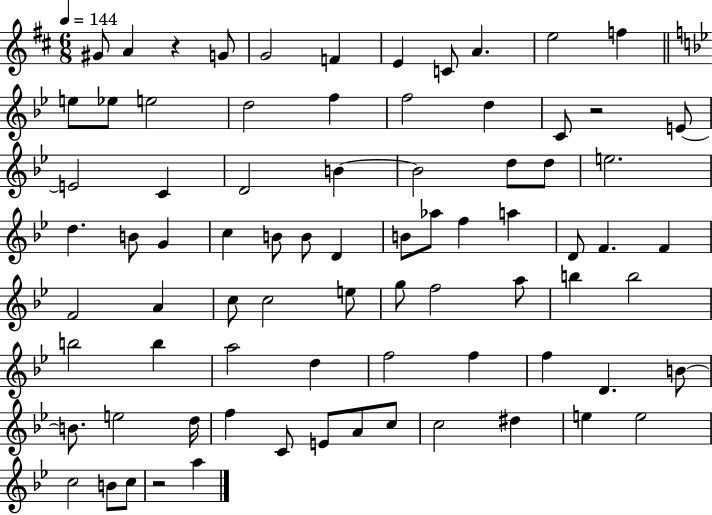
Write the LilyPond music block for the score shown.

{
  \clef treble
  \numericTimeSignature
  \time 6/8
  \key d \major
  \tempo 4 = 144
  gis'8 a'4 r4 g'8 | g'2 f'4 | e'4 c'8 a'4. | e''2 f''4 | \break \bar "||" \break \key g \minor e''8 ees''8 e''2 | d''2 f''4 | f''2 d''4 | c'8 r2 e'8~ | \break e'2 c'4 | d'2 b'4~ | b'2 d''8 d''8 | e''2. | \break d''4. b'8 g'4 | c''4 b'8 b'8 d'4 | b'8 aes''8 f''4 a''4 | d'8 f'4. f'4 | \break f'2 a'4 | c''8 c''2 e''8 | g''8 f''2 a''8 | b''4 b''2 | \break b''2 b''4 | a''2 d''4 | f''2 f''4 | f''4 d'4. b'8~ | \break b'8. e''2 d''16 | f''4 c'8 e'8 a'8 c''8 | c''2 dis''4 | e''4 e''2 | \break c''2 b'8 c''8 | r2 a''4 | \bar "|."
}